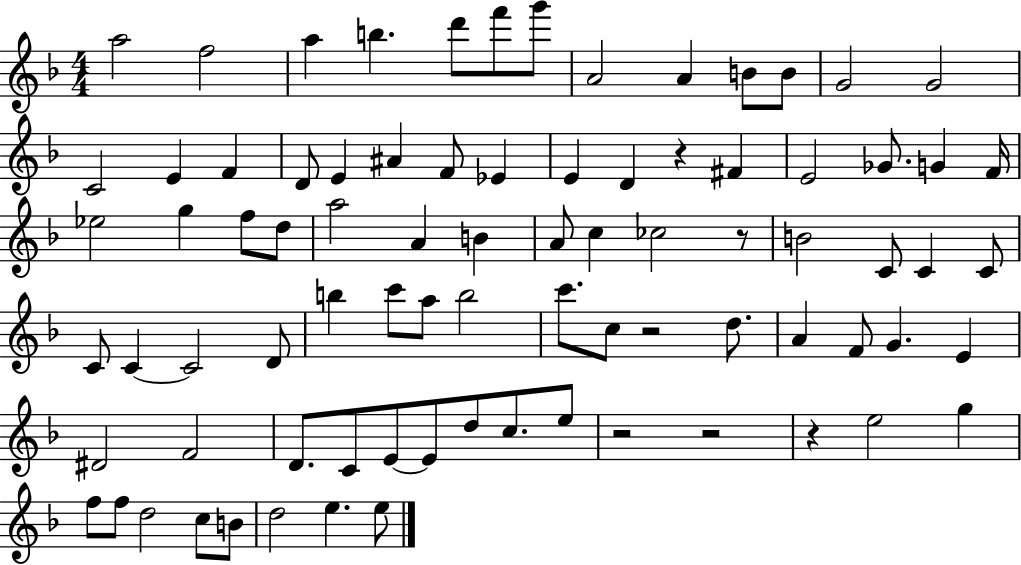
A5/h F5/h A5/q B5/q. D6/e F6/e G6/e A4/h A4/q B4/e B4/e G4/h G4/h C4/h E4/q F4/q D4/e E4/q A#4/q F4/e Eb4/q E4/q D4/q R/q F#4/q E4/h Gb4/e. G4/q F4/s Eb5/h G5/q F5/e D5/e A5/h A4/q B4/q A4/e C5/q Cb5/h R/e B4/h C4/e C4/q C4/e C4/e C4/q C4/h D4/e B5/q C6/e A5/e B5/h C6/e. C5/e R/h D5/e. A4/q F4/e G4/q. E4/q D#4/h F4/h D4/e. C4/e E4/e E4/e D5/e C5/e. E5/e R/h R/h R/q E5/h G5/q F5/e F5/e D5/h C5/e B4/e D5/h E5/q. E5/e